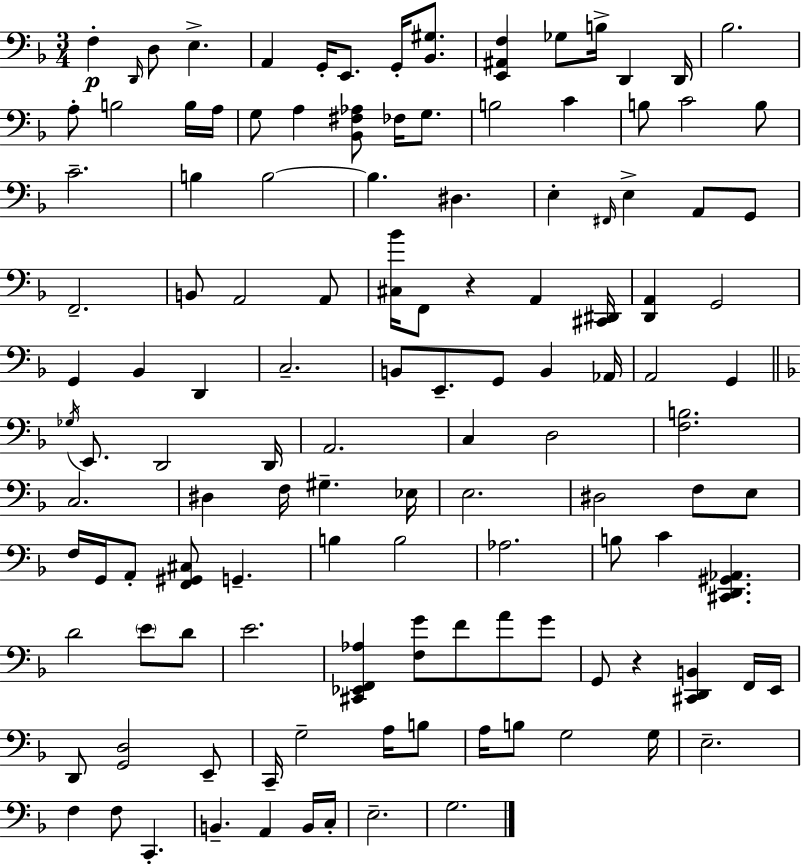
X:1
T:
M:3/4
L:1/8
K:F clef=bass
!p!.F,2 {D,,/2} D, !accent!E,3 | A,,2 .G,,/2 E,,3/2 .G,,/2 [B,,^G,]3/2 | [E,,^A,,F,]2 _G, !accent!=B,/2 D,,2 D,,/2 | B,6 |
.A, =B,4 =B,/2 A,/2 | G, A,2 [B,,^F,_A,] _F,/2 G,3/2 | =B,4 C2 | =B, C4 =B, |
!tenuto!C6 | =B,2 =B,4- | =B,3 ^D,3 | .E,2 {^F,,/2} !accent!E,2 A,, G,, |
!tenuto!F,,6 | =B,, A,,4 A,, | [^C,B]/2 F,, z2 A,,2 [^C,,^D,,]/2 | [D,,A,,]2 G,,4 |
G,,2 B,,2 D,,2 | !tenuto!C,6 | =B,, !tenuto!E,,3/2 G,, =B,,2 _A,,/2 | A,,4 G,,2 ||
K:Dm clef=bass
{/_G,/2} E,,3/2 D,,4 D,,/2 | A,,6 | C,2 D,4 | [F,=B,]6 |
C,6 | ^D,2 F,/2 !tenuto!^G,3 _E,/2 | E,6 | ^D,4 F, E, |
F,/2 G,,/2 .A,, [F,,^G,,^C,] !tenuto!=G,,3 | =B,2 =B,4 | _A,6 | =B, C2 [^C,,D,,^G,,_A,,]3 |
D4 E D | E6 | [^C,,_E,,F,,_A,]2 [F,G] F =A G | G,, z2 [^C,,D,,=B,,]2 F,,/2 E,,/2 |
D,, [G,,D,]4 !tenuto!E,, | !tenuto!C,,/2 !tenuto!G,4 A,/2 =B, | A,/2 =B, G,4 G,/2 | !tenuto!E,6 |
F,2 F, .C,,3 | !tenuto!=B,,3 A,,2 =B,,/2 .C,/2 | !tenuto!E,6 | G,6 |]